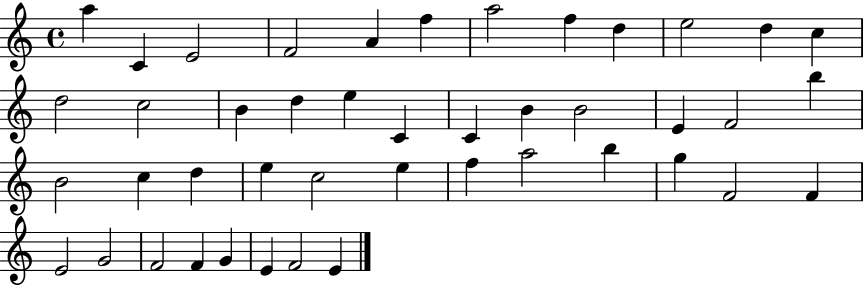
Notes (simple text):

A5/q C4/q E4/h F4/h A4/q F5/q A5/h F5/q D5/q E5/h D5/q C5/q D5/h C5/h B4/q D5/q E5/q C4/q C4/q B4/q B4/h E4/q F4/h B5/q B4/h C5/q D5/q E5/q C5/h E5/q F5/q A5/h B5/q G5/q F4/h F4/q E4/h G4/h F4/h F4/q G4/q E4/q F4/h E4/q